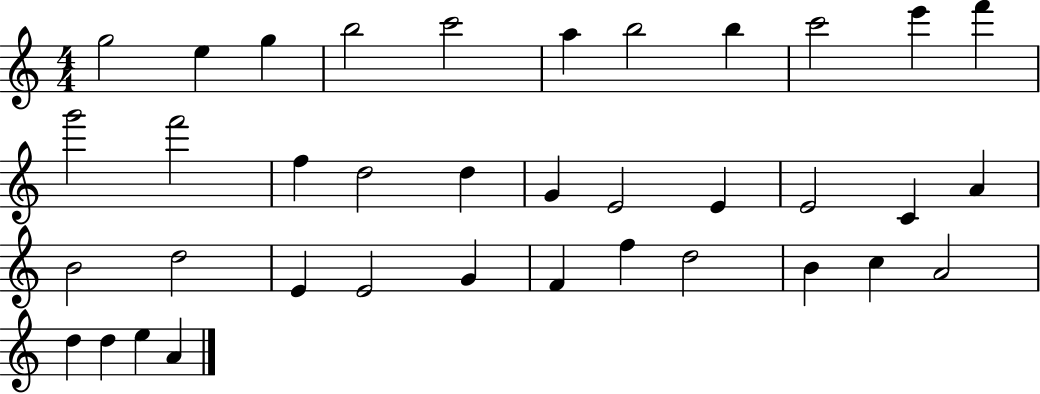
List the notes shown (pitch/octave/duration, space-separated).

G5/h E5/q G5/q B5/h C6/h A5/q B5/h B5/q C6/h E6/q F6/q G6/h F6/h F5/q D5/h D5/q G4/q E4/h E4/q E4/h C4/q A4/q B4/h D5/h E4/q E4/h G4/q F4/q F5/q D5/h B4/q C5/q A4/h D5/q D5/q E5/q A4/q